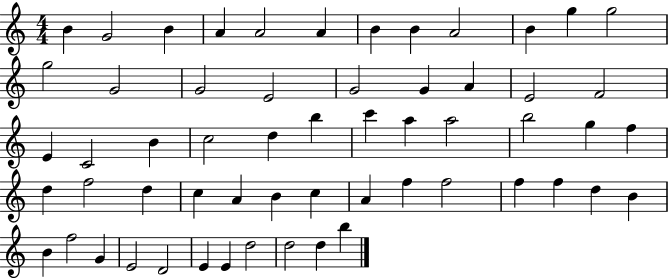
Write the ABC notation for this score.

X:1
T:
M:4/4
L:1/8
K:C
B2 G4 B2 | A2 A4 A2 | B2 B2 A4 | B2 g2 g4 |
g4 G4 | G4 E4 | G4 G2 A2 | E4 F4 |
E2 C4 B2 | c4 d2 b2 | c'2 a2 a4 | b4 g2 f2 |
d2 f4 d2 | c2 A2 B2 c2 | A2 f2 f4 | f2 f2 d2 B2 |
B2 f4 G2 | E4 D4 | E2 E2 d4 | d4 d2 b2 |]